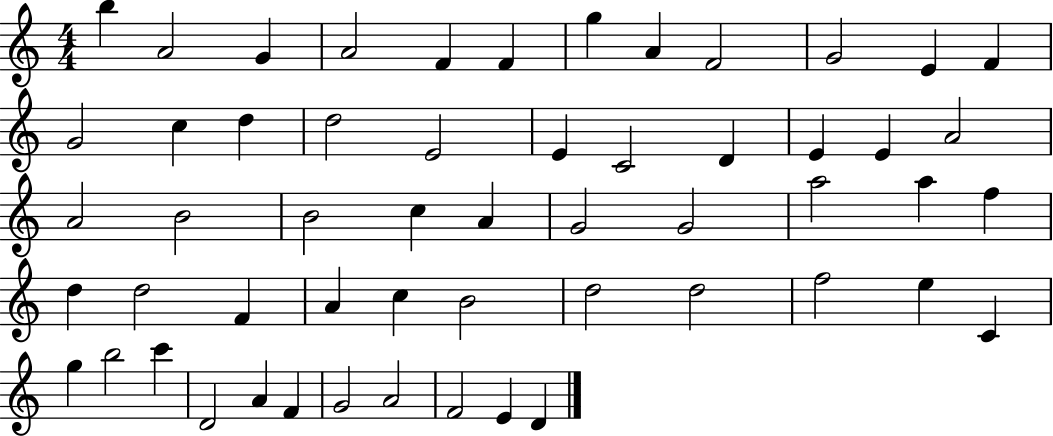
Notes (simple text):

B5/q A4/h G4/q A4/h F4/q F4/q G5/q A4/q F4/h G4/h E4/q F4/q G4/h C5/q D5/q D5/h E4/h E4/q C4/h D4/q E4/q E4/q A4/h A4/h B4/h B4/h C5/q A4/q G4/h G4/h A5/h A5/q F5/q D5/q D5/h F4/q A4/q C5/q B4/h D5/h D5/h F5/h E5/q C4/q G5/q B5/h C6/q D4/h A4/q F4/q G4/h A4/h F4/h E4/q D4/q